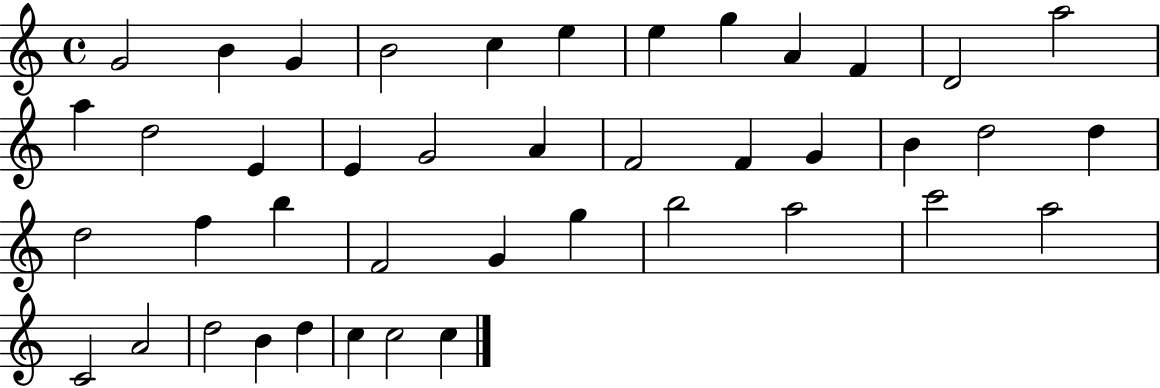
X:1
T:
M:C
L:1/8
K:C
G4 B2 G2 | B4 c2 e2 | e2 g2 A2 F2 | D4 a4 |
a2 d4 E2 | E2 G4 A2 | F4 F2 G2 | B2 d4 d2 |
d4 f2 b2 | F4 G2 g2 | b4 a4 | c'4 a4 |
C4 A4 | d4 B2 d2 | c2 c4 c2 |]